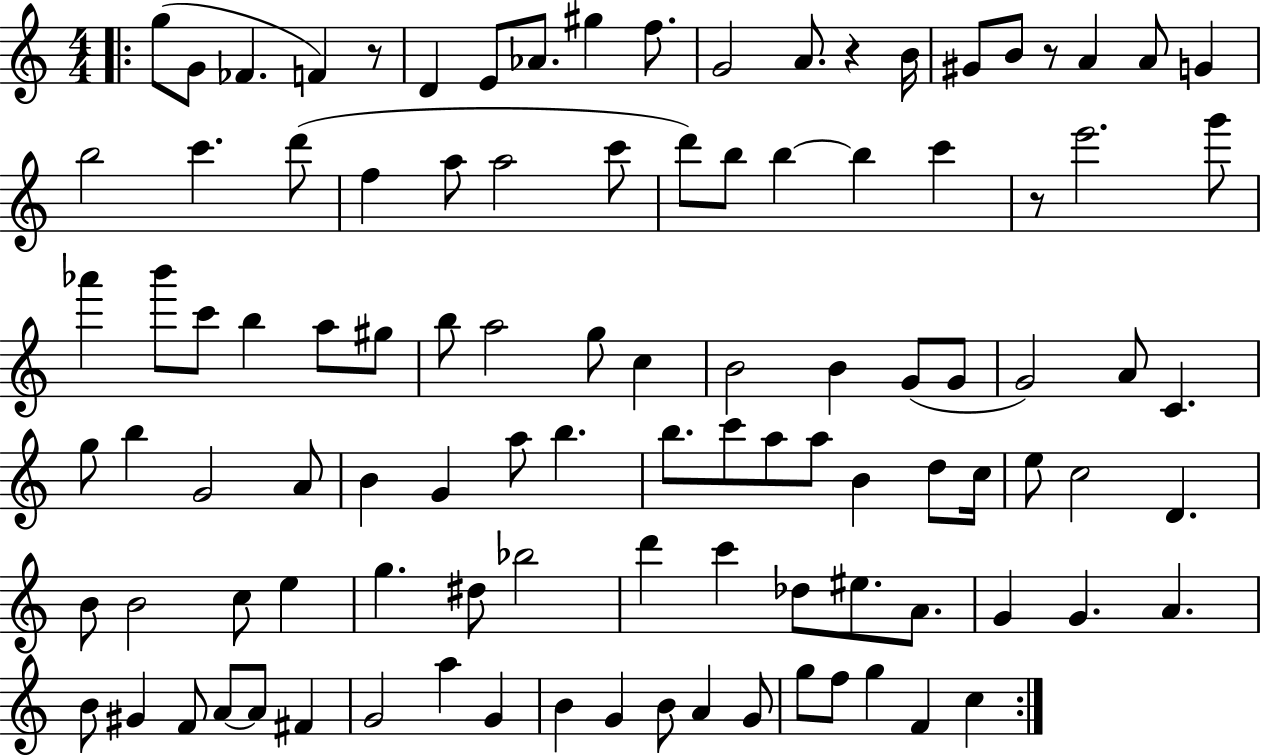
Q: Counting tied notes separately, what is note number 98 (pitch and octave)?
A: G5